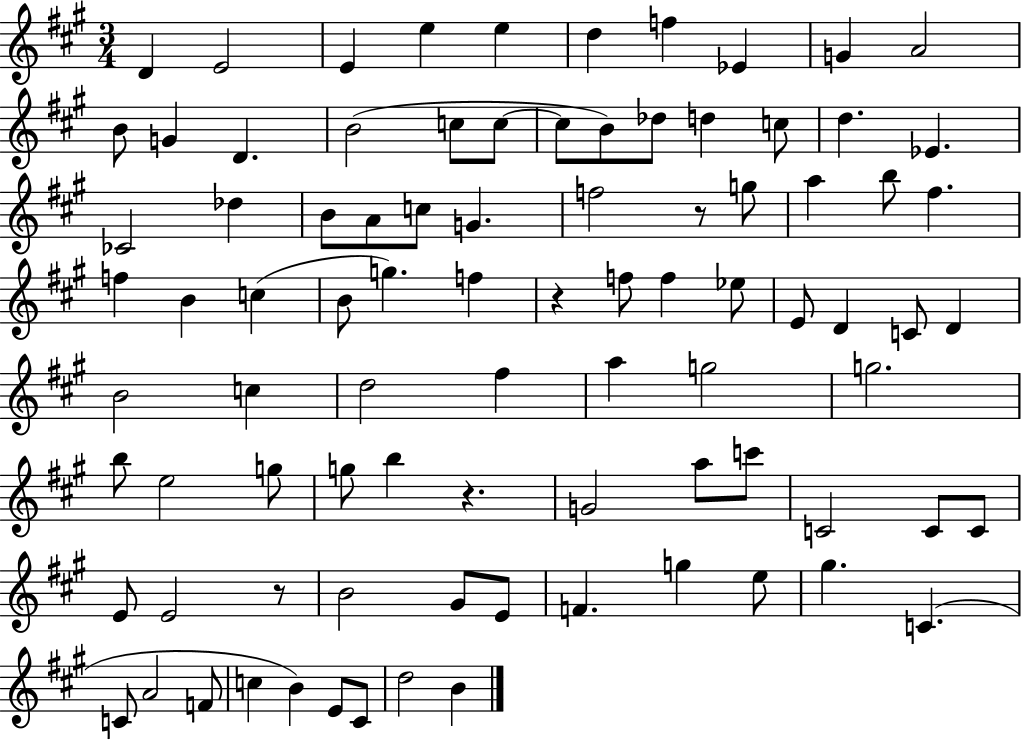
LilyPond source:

{
  \clef treble
  \numericTimeSignature
  \time 3/4
  \key a \major
  d'4 e'2 | e'4 e''4 e''4 | d''4 f''4 ees'4 | g'4 a'2 | \break b'8 g'4 d'4. | b'2( c''8 c''8~ | c''8 b'8) des''8 d''4 c''8 | d''4. ees'4. | \break ces'2 des''4 | b'8 a'8 c''8 g'4. | f''2 r8 g''8 | a''4 b''8 fis''4. | \break f''4 b'4 c''4( | b'8 g''4.) f''4 | r4 f''8 f''4 ees''8 | e'8 d'4 c'8 d'4 | \break b'2 c''4 | d''2 fis''4 | a''4 g''2 | g''2. | \break b''8 e''2 g''8 | g''8 b''4 r4. | g'2 a''8 c'''8 | c'2 c'8 c'8 | \break e'8 e'2 r8 | b'2 gis'8 e'8 | f'4. g''4 e''8 | gis''4. c'4.( | \break c'8 a'2 f'8 | c''4 b'4) e'8 cis'8 | d''2 b'4 | \bar "|."
}